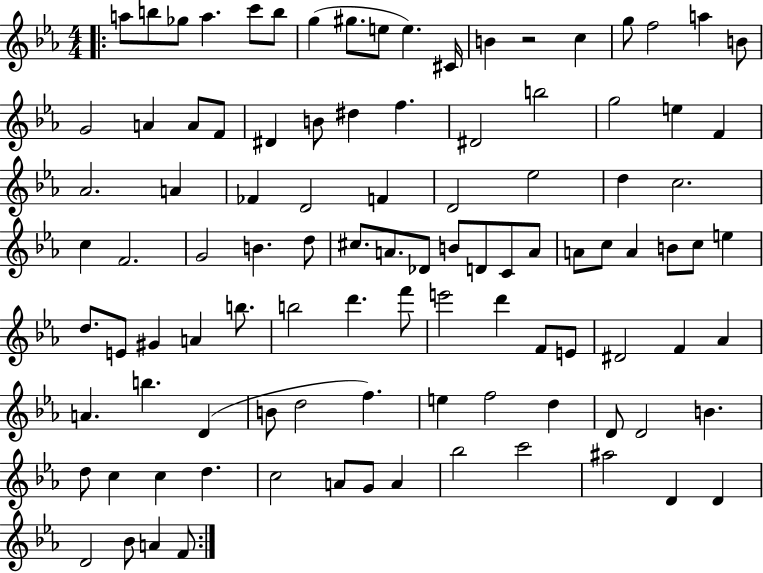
{
  \clef treble
  \numericTimeSignature
  \time 4/4
  \key ees \major
  \repeat volta 2 { \bar ".|:" a''8 b''8 ges''8 a''4. c'''8 b''8 | g''4( gis''8. e''8 e''4.) cis'16 | b'4 r2 c''4 | g''8 f''2 a''4 b'8 | \break g'2 a'4 a'8 f'8 | dis'4 b'8 dis''4 f''4. | dis'2 b''2 | g''2 e''4 f'4 | \break aes'2. a'4 | fes'4 d'2 f'4 | d'2 ees''2 | d''4 c''2. | \break c''4 f'2. | g'2 b'4. d''8 | cis''8. a'8. des'8 b'8 d'8 c'8 a'8 | a'8 c''8 a'4 b'8 c''8 e''4 | \break d''8. e'8 gis'4 a'4 b''8. | b''2 d'''4. f'''8 | e'''2 d'''4 f'8 e'8 | dis'2 f'4 aes'4 | \break a'4. b''4. d'4( | b'8 d''2 f''4.) | e''4 f''2 d''4 | d'8 d'2 b'4. | \break d''8 c''4 c''4 d''4. | c''2 a'8 g'8 a'4 | bes''2 c'''2 | ais''2 d'4 d'4 | \break d'2 bes'8 a'4 f'8 | }
}